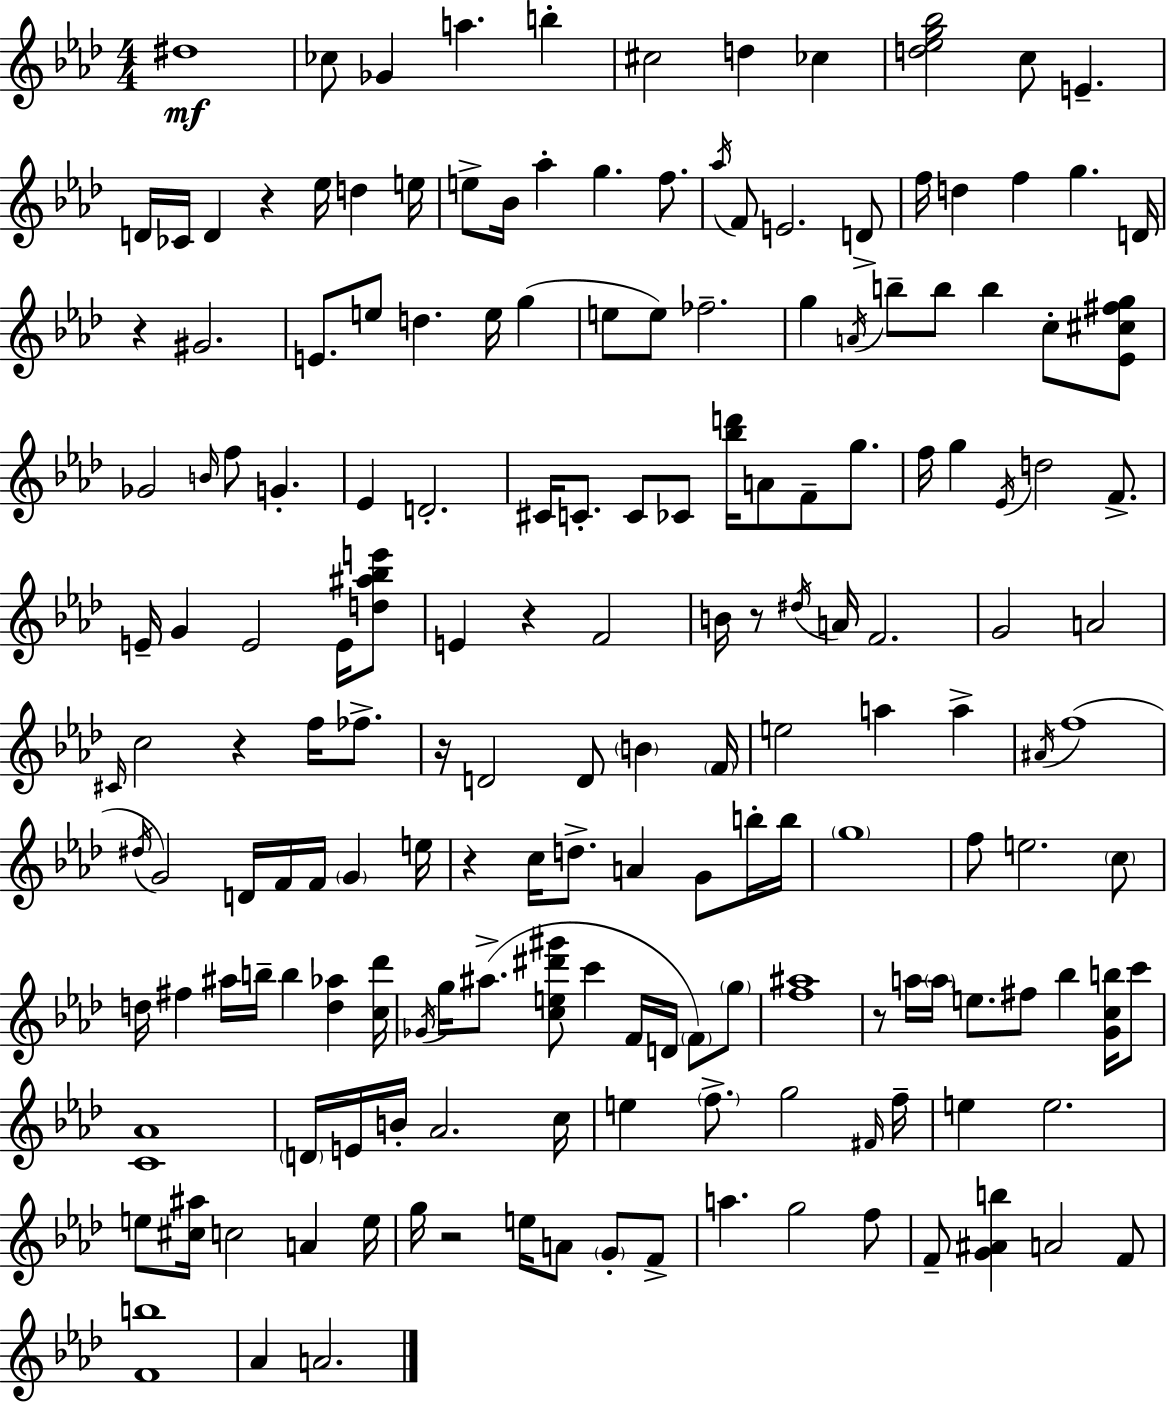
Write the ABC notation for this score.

X:1
T:
M:4/4
L:1/8
K:Fm
!mf!^d8 | _c _G2 =a3 .=b2 | ^c4 =d2 _c2 | [=degb]4 c !tenuto!=E3 |
=D/2 _C/2 =D2 z2 e/2 =d2 =e/2 | !accent!=e B/2 .a2 g3 f3/2 | {/a/2} F =E6 !accent!=D | f/2 =d2 f2 g3 =D/2 |
z2 ^G6 | =E3/2 =e =d3 =e/2 (g2 | =e =e) !tenuto!_f6 | g2 {/=A/2} !tenuto!=b =b =b2 .c [E^c^fg] |
_G4 {=B/2} f .=G3 | E2 .=D6 | ^C/2 .=C3/2 =C _C [b=d']/2 =A !tenuto!F g3/2 | f/2 g2 {/E/2} =d4 !accent!F3/2 |
!tenuto!=E/2 G2 =E4 =E/2 [=d^ab=e'] | =E2 z2 F4 | =B/2 z {/^d/2} =A/2 F6 | G4 =A4 |
{^C/2} =c4 z2 f/2 !accent!_f3/2 | z/2 =D4 =D =B2 F/2 | =e4 =a2 !accent!=a2 | {/^A/2} (f8 |
{/^d/2} G4) =D/2 F/2 F/2 G2 =e/2 | z2 c/2 !accent!=d3/2 =A2 G .=b/2 =b/2 | g8 | f =e6 c |
=d/2 ^f2 ^a/2 !tenuto!=b/2 =b2 [=d_a]2 [c_d']/2 | {/_G/2} =g/2 (!accent!^a3/2 [c=e^d'^g'] c'2 F/2 =D/2 F) =g | [f^a]8 | z =a/2 =a/2 =e3/2 ^f b2 [Gc=b]/2 c' |
[CA]8 | =D/2 =E/2 .=B/2 A6 c/2 | =e2 !accent!f3/2 g4 {^F/2} !tenuto!=f/2 | =e2 =e6 |
=e [^c^a]/2 =c4 =A2 =e/2 | g/2 z4 =e/2 =A .G !accent!F | =a3 g4 f | !tenuto!F [G^A=b]2 =A4 F |
[F=b]8 | A2 =A6 |]